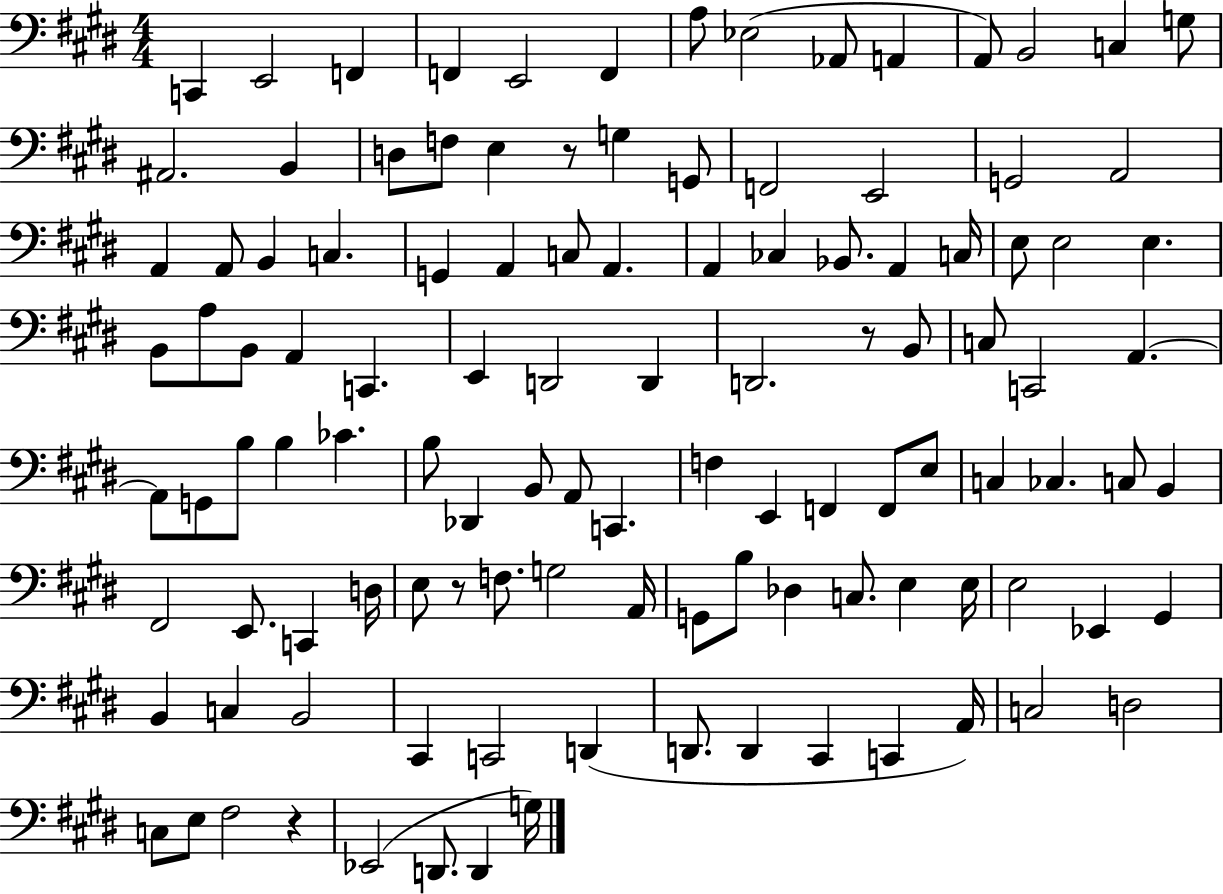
X:1
T:
M:4/4
L:1/8
K:E clef=bass
=C,,2 E,,4 =F,,2 | =F,,2 E,,4 =F,,2 | A, (_E,4 _A,, =A,,2 | A,,) B,,4 =C,2 =G, |
^A,,6 B,,2 | =D, =F, E,2 z =G,2 =G,, | =F,,4 E,,4 | =G,,4 A,,4 |
A,,2 A,, B,,2 =C,3 | =G,,2 A,,2 =C, A,,3 | A,,2 _C,2 _B,,3/2 A,,2 =C,/2 | E, E,4 E,3 |
B,, A, B,, A,,2 =C,,3 | E,,2 =D,,4 =D,,2 | =D,,6 z B,, | =C, =C,,4 A,,3- |
A,, =G,, B, B,2 _C3 | B, _D,,2 B,, A,, =C,,3 | =F,2 E,,2 =F,,2 =F,, E, | =C,2 _C,3 =C, B,,2 |
F,,4 E,,3/2 =C,,2 =D,/2 | E, z =F,3/2 =G,4 A,,/2 | =G,, B, _D,2 =C,3/2 E,2 E,/2 | E,4 _E,,2 G,,2 |
B,,2 =C,2 B,,4 | C,,2 =C,,4 (=D,,2 | =D,,3/2 =D,,2 C,,2 =C,,2 A,,/2) | =C,4 =D,4 |
=C, E, F,4 z2 | (_E,,4 =D,,3/2 =D,,2 =G,/2) |]